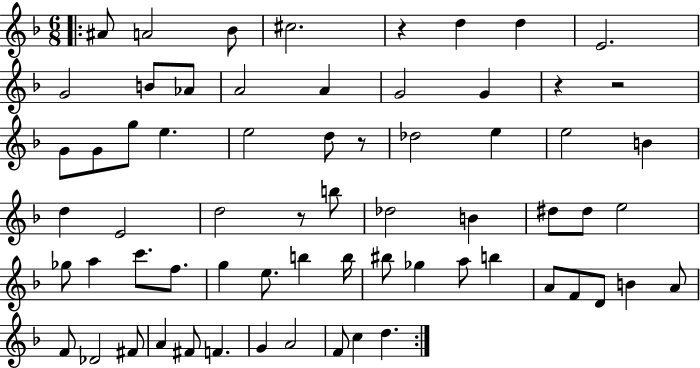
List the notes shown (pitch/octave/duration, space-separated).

A#4/e A4/h Bb4/e C#5/h. R/q D5/q D5/q E4/h. G4/h B4/e Ab4/e A4/h A4/q G4/h G4/q R/q R/h G4/e G4/e G5/e E5/q. E5/h D5/e R/e Db5/h E5/q E5/h B4/q D5/q E4/h D5/h R/e B5/e Db5/h B4/q D#5/e D#5/e E5/h Gb5/e A5/q C6/e. F5/e. G5/q E5/e. B5/q B5/s B#5/e Gb5/q A5/e B5/q A4/e F4/e D4/e B4/q A4/e F4/e Db4/h F#4/e A4/q F#4/e F4/q. G4/q A4/h F4/e C5/q D5/q.